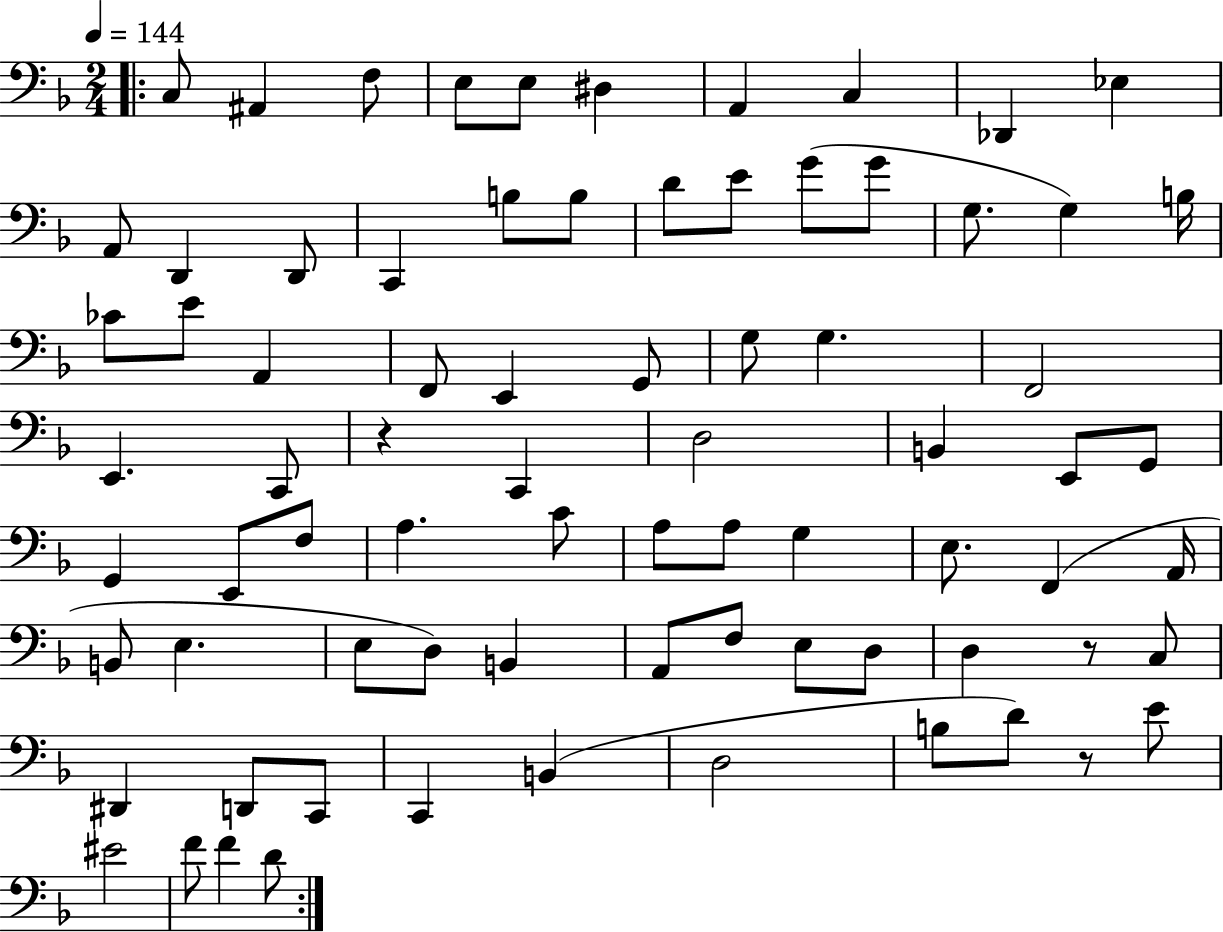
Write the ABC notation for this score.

X:1
T:
M:2/4
L:1/8
Q:1/4=144
K:F clef=bass
|: C, ^A,,2 F, | E, E, ^D,2 | A,,2 C,2 | _D,,2 _E,2 |
A,, D,,2 D,, | C,,2 =B, =B, | D E (G G | G,3/2 G,2) =B,/2 |
_C E A,,2 | F,, E,,2 G,, | G, G,3 | F,,4 |
E,,3 C,, | z2 C,,2 | D,4 | =B,,2 E,, G,, |
G,,2 E,, F, | A,3 C | A, A, G,2 | E,3/2 (F,,2 A,,/2 |
=B,, E,3 | E, D,) =B,,2 | A,, F, E, D, | D,2 z C, |
^D,,2 =D,, C,, | C,,2 (=B,,2 | D,4 | =B, D) z E |
^E4 | F F2 D :|